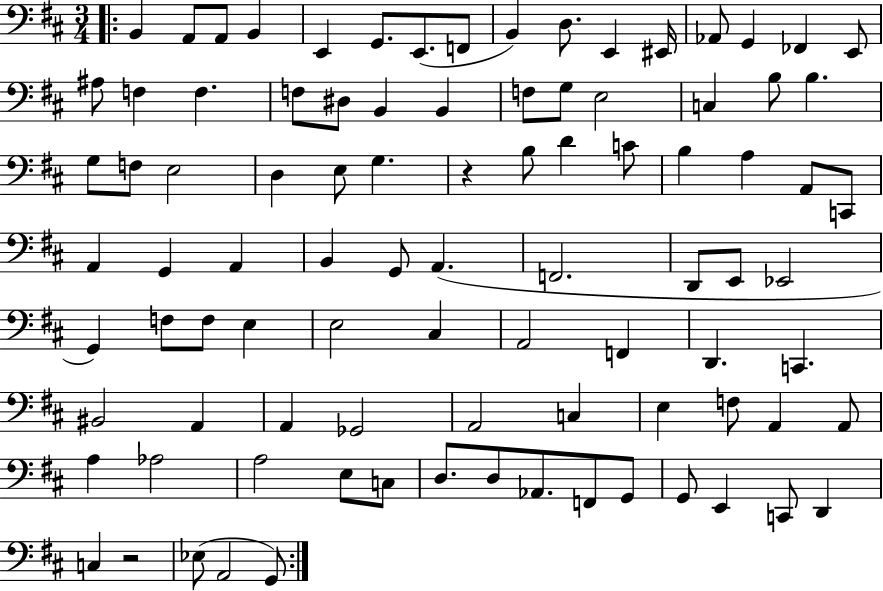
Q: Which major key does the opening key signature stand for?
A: D major